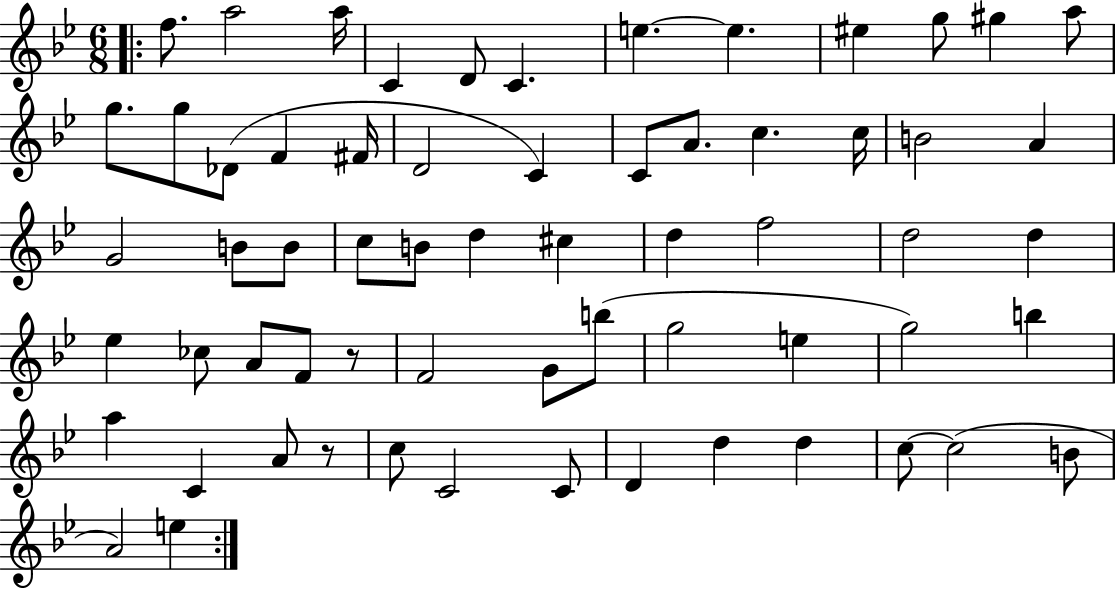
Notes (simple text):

F5/e. A5/h A5/s C4/q D4/e C4/q. E5/q. E5/q. E#5/q G5/e G#5/q A5/e G5/e. G5/e Db4/e F4/q F#4/s D4/h C4/q C4/e A4/e. C5/q. C5/s B4/h A4/q G4/h B4/e B4/e C5/e B4/e D5/q C#5/q D5/q F5/h D5/h D5/q Eb5/q Cb5/e A4/e F4/e R/e F4/h G4/e B5/e G5/h E5/q G5/h B5/q A5/q C4/q A4/e R/e C5/e C4/h C4/e D4/q D5/q D5/q C5/e C5/h B4/e A4/h E5/q